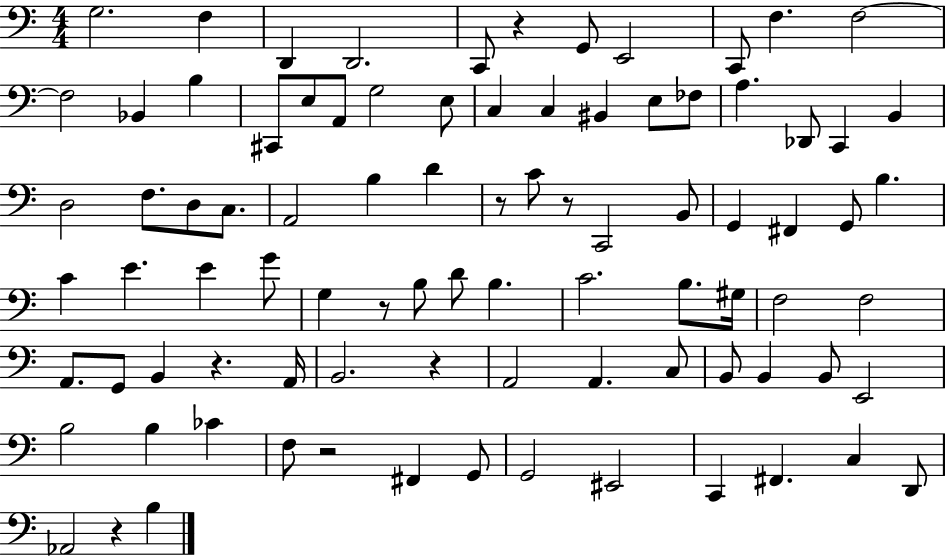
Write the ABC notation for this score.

X:1
T:
M:4/4
L:1/8
K:C clef=bass
G,6 F,2 | D,,2 D,,6 | C,, z2 G,, E,,4 | C,, F,3 F,4- |
F,4 _B,,2 =B,2 | ^C,, E, A,, G,4 E, | C,2 C,2 ^B,,2 E, _F, | A,3 _D,, C,,2 B,,2 |
D,4 F,3/2 D, C,3/2 | A,,4 B,2 D2 | z C z C,,4 B,, | G,,2 ^F,,2 G,, B,3 |
C2 E3 E2 G | G,2 z B, D B,3 | C6 B,3/2 ^G,/2 | F,4 F,4 |
A,,3/2 G,, B,,2 z3 A,,/2 | B,,6 z2 | A,,4 A,,3 C, | B,, B,,2 B,, E,,4 |
B,4 B,2 _C2 | F, z4 ^F,,2 G,, | G,,4 ^E,,4 | C,,2 ^F,,3 C,2 D,, |
_A,,4 z2 B,2 |]